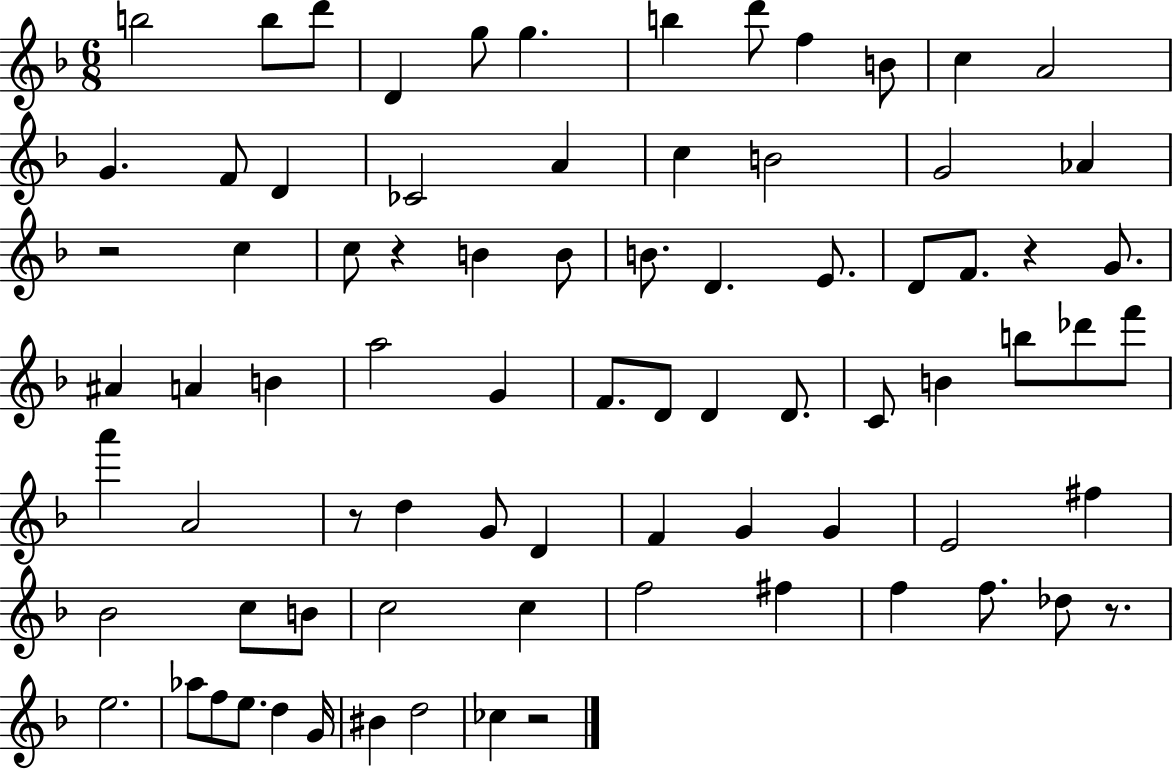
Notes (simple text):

B5/h B5/e D6/e D4/q G5/e G5/q. B5/q D6/e F5/q B4/e C5/q A4/h G4/q. F4/e D4/q Cb4/h A4/q C5/q B4/h G4/h Ab4/q R/h C5/q C5/e R/q B4/q B4/e B4/e. D4/q. E4/e. D4/e F4/e. R/q G4/e. A#4/q A4/q B4/q A5/h G4/q F4/e. D4/e D4/q D4/e. C4/e B4/q B5/e Db6/e F6/e A6/q A4/h R/e D5/q G4/e D4/q F4/q G4/q G4/q E4/h F#5/q Bb4/h C5/e B4/e C5/h C5/q F5/h F#5/q F5/q F5/e. Db5/e R/e. E5/h. Ab5/e F5/e E5/e. D5/q G4/s B#4/q D5/h Cb5/q R/h